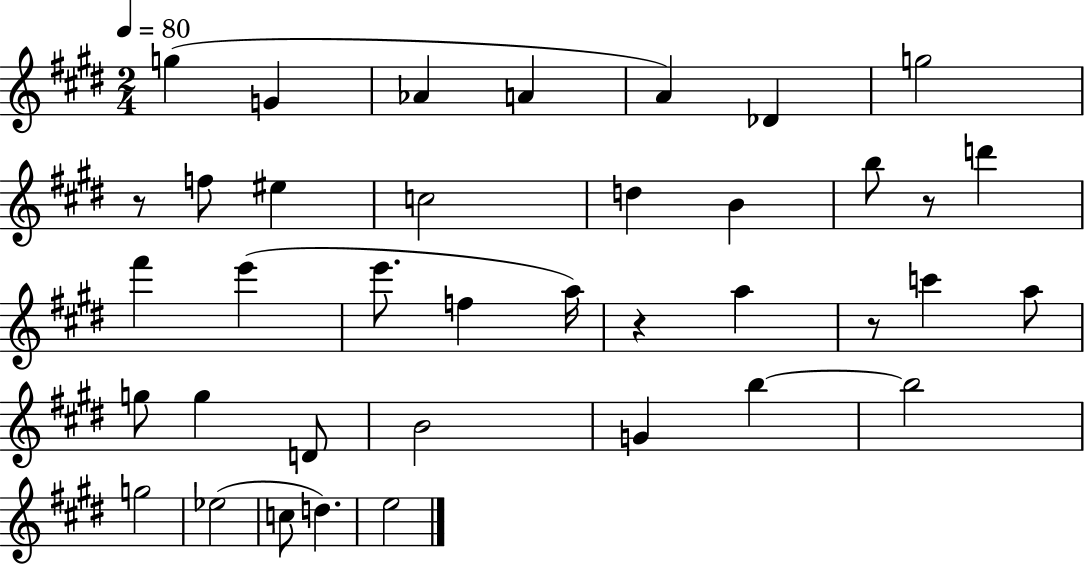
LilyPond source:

{
  \clef treble
  \numericTimeSignature
  \time 2/4
  \key e \major
  \tempo 4 = 80
  g''4( g'4 | aes'4 a'4 | a'4) des'4 | g''2 | \break r8 f''8 eis''4 | c''2 | d''4 b'4 | b''8 r8 d'''4 | \break fis'''4 e'''4( | e'''8. f''4 a''16) | r4 a''4 | r8 c'''4 a''8 | \break g''8 g''4 d'8 | b'2 | g'4 b''4~ | b''2 | \break g''2 | ees''2( | c''8 d''4.) | e''2 | \break \bar "|."
}